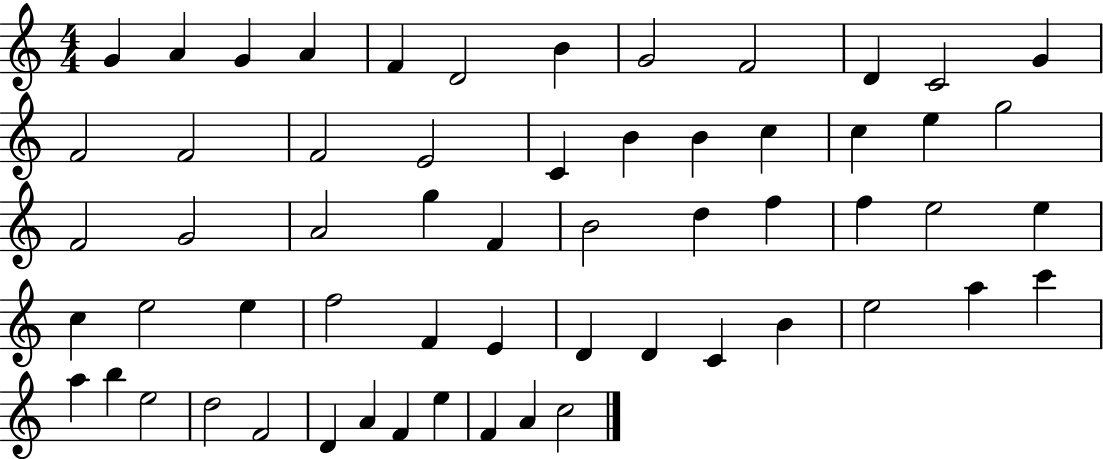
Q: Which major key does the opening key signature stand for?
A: C major